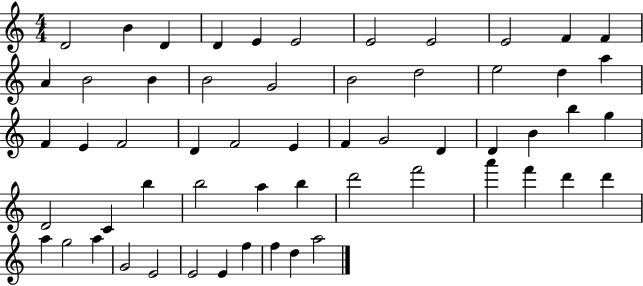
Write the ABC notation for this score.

X:1
T:
M:4/4
L:1/8
K:C
D4 B2 D2 | D2 E2 E4 | E4 E4 | E4 F2 F2 |
A2 B4 B2 | B4 G4 | B4 d4 | e4 d2 a2 |
F2 E2 F4 | D2 F4 E2 | F2 G4 D2 | D2 B2 b2 g2 |
D4 C2 b2 | b4 a2 b2 | d'4 f'4 | a'2 f'2 d'2 d'2 |
a2 g4 a2 | G4 E4 | E4 E2 f2 | f2 d2 a4 |]